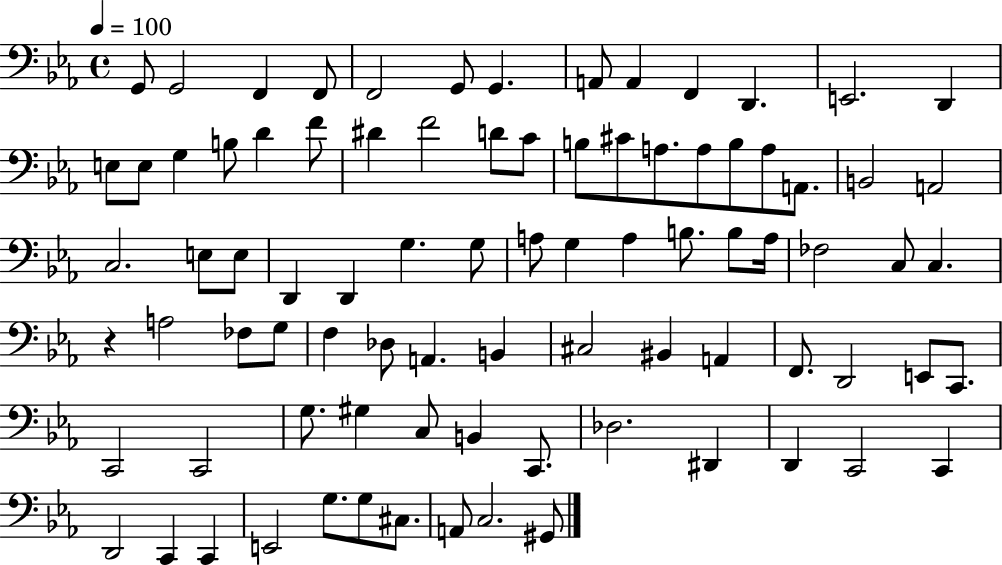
G2/e G2/h F2/q F2/e F2/h G2/e G2/q. A2/e A2/q F2/q D2/q. E2/h. D2/q E3/e E3/e G3/q B3/e D4/q F4/e D#4/q F4/h D4/e C4/e B3/e C#4/e A3/e. A3/e B3/e A3/e A2/e. B2/h A2/h C3/h. E3/e E3/e D2/q D2/q G3/q. G3/e A3/e G3/q A3/q B3/e. B3/e A3/s Fb3/h C3/e C3/q. R/q A3/h Fb3/e G3/e F3/q Db3/e A2/q. B2/q C#3/h B#2/q A2/q F2/e. D2/h E2/e C2/e. C2/h C2/h G3/e. G#3/q C3/e B2/q C2/e. Db3/h. D#2/q D2/q C2/h C2/q D2/h C2/q C2/q E2/h G3/e. G3/e C#3/e. A2/e C3/h. G#2/e